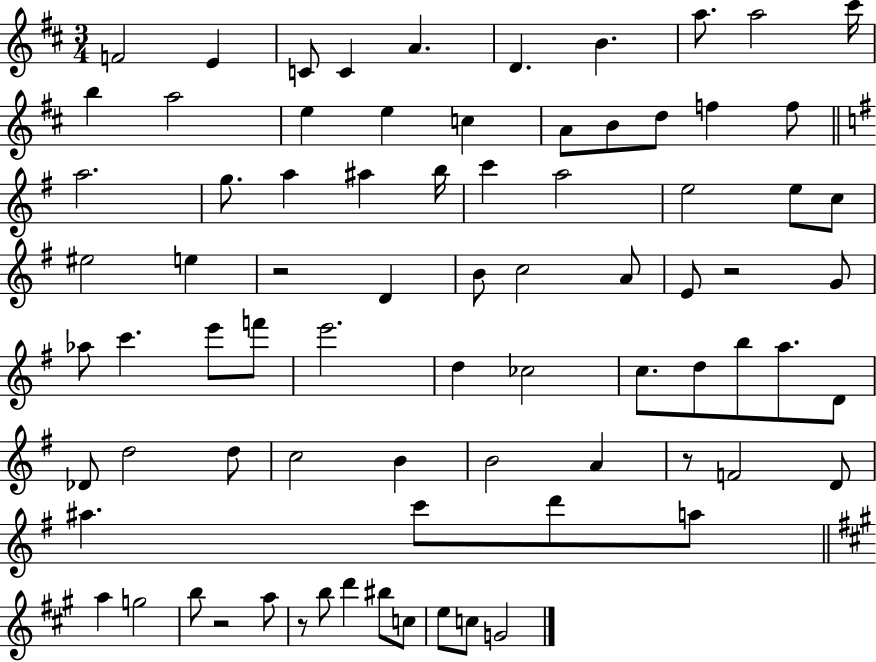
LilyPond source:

{
  \clef treble
  \numericTimeSignature
  \time 3/4
  \key d \major
  f'2 e'4 | c'8 c'4 a'4. | d'4. b'4. | a''8. a''2 cis'''16 | \break b''4 a''2 | e''4 e''4 c''4 | a'8 b'8 d''8 f''4 f''8 | \bar "||" \break \key g \major a''2. | g''8. a''4 ais''4 b''16 | c'''4 a''2 | e''2 e''8 c''8 | \break eis''2 e''4 | r2 d'4 | b'8 c''2 a'8 | e'8 r2 g'8 | \break aes''8 c'''4. e'''8 f'''8 | e'''2. | d''4 ces''2 | c''8. d''8 b''8 a''8. d'8 | \break des'8 d''2 d''8 | c''2 b'4 | b'2 a'4 | r8 f'2 d'8 | \break ais''4. c'''8 d'''8 a''8 | \bar "||" \break \key a \major a''4 g''2 | b''8 r2 a''8 | r8 b''8 d'''4 bis''8 c''8 | e''8 c''8 g'2 | \break \bar "|."
}